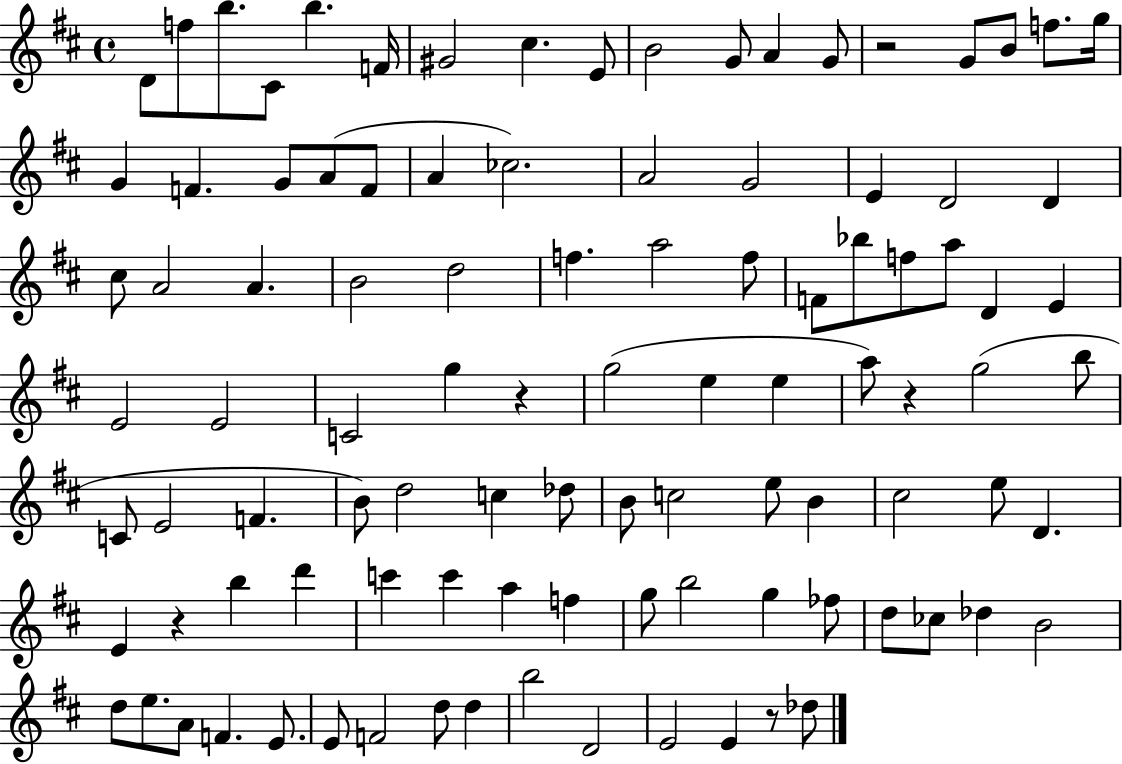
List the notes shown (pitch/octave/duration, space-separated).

D4/e F5/e B5/e. C#4/e B5/q. F4/s G#4/h C#5/q. E4/e B4/h G4/e A4/q G4/e R/h G4/e B4/e F5/e. G5/s G4/q F4/q. G4/e A4/e F4/e A4/q Cb5/h. A4/h G4/h E4/q D4/h D4/q C#5/e A4/h A4/q. B4/h D5/h F5/q. A5/h F5/e F4/e Bb5/e F5/e A5/e D4/q E4/q E4/h E4/h C4/h G5/q R/q G5/h E5/q E5/q A5/e R/q G5/h B5/e C4/e E4/h F4/q. B4/e D5/h C5/q Db5/e B4/e C5/h E5/e B4/q C#5/h E5/e D4/q. E4/q R/q B5/q D6/q C6/q C6/q A5/q F5/q G5/e B5/h G5/q Fb5/e D5/e Cb5/e Db5/q B4/h D5/e E5/e. A4/e F4/q. E4/e. E4/e F4/h D5/e D5/q B5/h D4/h E4/h E4/q R/e Db5/e